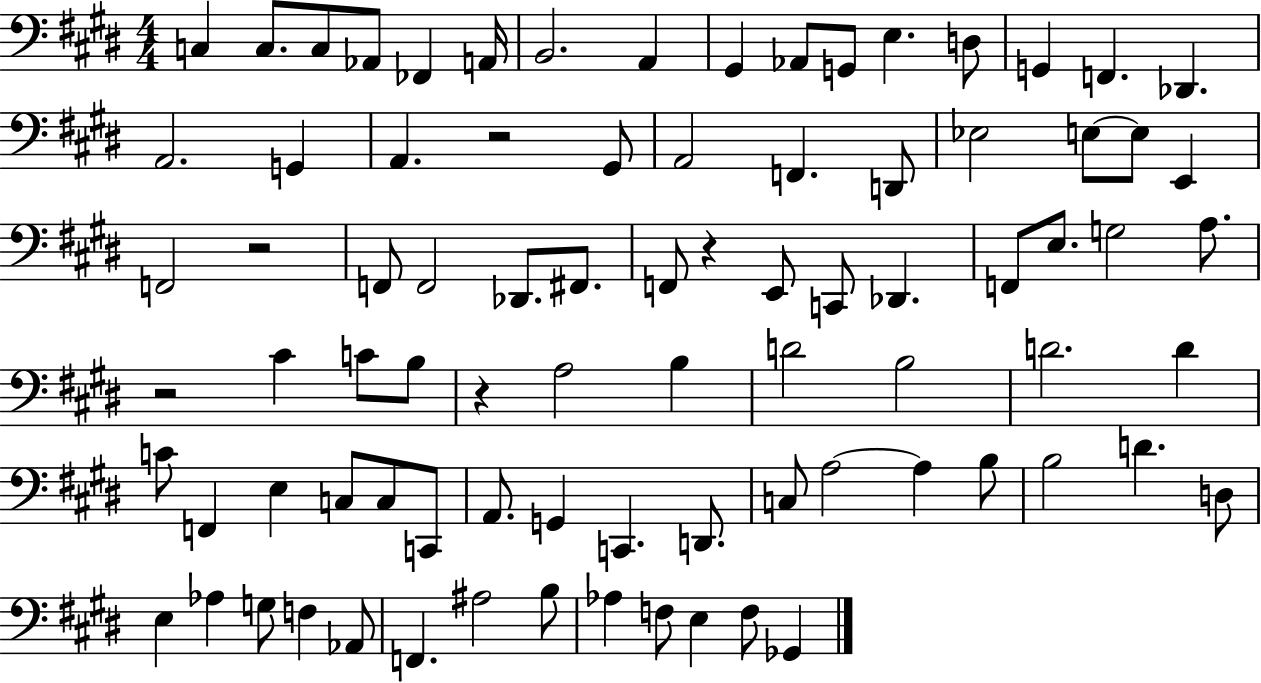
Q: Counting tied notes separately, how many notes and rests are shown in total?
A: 84